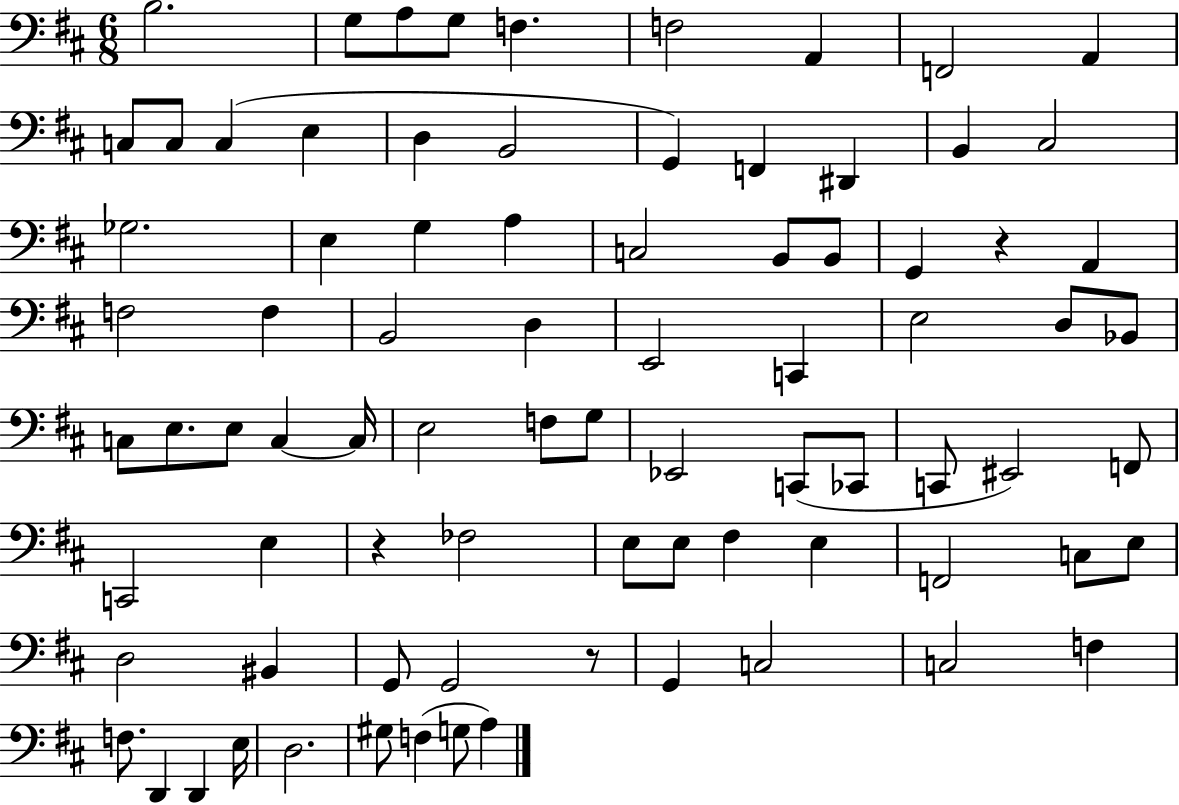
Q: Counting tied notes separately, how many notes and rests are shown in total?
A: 82